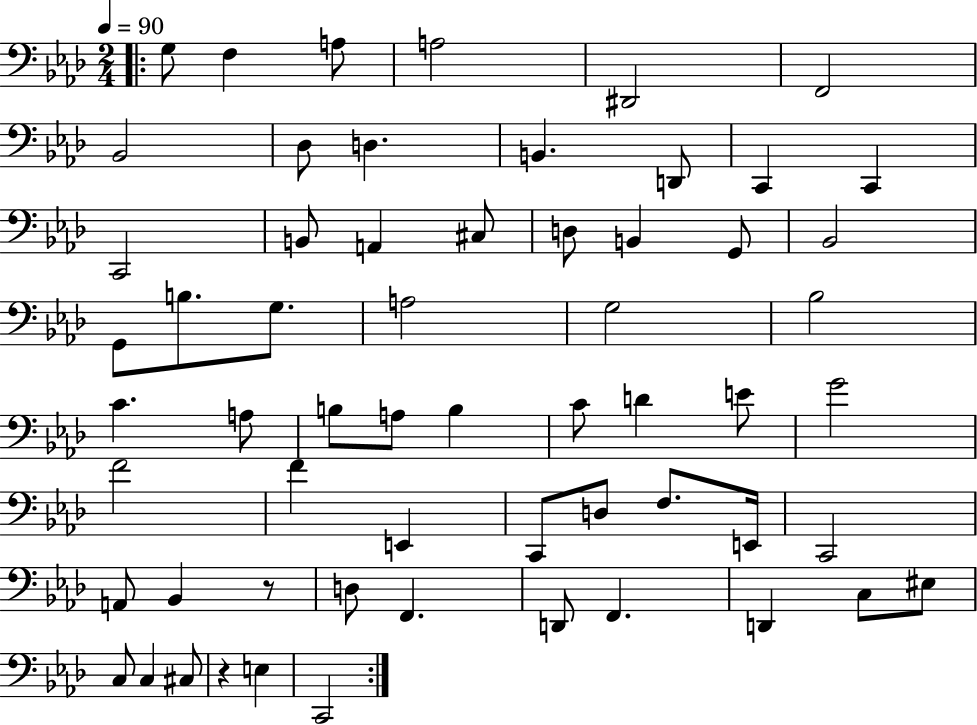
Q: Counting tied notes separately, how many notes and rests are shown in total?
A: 60